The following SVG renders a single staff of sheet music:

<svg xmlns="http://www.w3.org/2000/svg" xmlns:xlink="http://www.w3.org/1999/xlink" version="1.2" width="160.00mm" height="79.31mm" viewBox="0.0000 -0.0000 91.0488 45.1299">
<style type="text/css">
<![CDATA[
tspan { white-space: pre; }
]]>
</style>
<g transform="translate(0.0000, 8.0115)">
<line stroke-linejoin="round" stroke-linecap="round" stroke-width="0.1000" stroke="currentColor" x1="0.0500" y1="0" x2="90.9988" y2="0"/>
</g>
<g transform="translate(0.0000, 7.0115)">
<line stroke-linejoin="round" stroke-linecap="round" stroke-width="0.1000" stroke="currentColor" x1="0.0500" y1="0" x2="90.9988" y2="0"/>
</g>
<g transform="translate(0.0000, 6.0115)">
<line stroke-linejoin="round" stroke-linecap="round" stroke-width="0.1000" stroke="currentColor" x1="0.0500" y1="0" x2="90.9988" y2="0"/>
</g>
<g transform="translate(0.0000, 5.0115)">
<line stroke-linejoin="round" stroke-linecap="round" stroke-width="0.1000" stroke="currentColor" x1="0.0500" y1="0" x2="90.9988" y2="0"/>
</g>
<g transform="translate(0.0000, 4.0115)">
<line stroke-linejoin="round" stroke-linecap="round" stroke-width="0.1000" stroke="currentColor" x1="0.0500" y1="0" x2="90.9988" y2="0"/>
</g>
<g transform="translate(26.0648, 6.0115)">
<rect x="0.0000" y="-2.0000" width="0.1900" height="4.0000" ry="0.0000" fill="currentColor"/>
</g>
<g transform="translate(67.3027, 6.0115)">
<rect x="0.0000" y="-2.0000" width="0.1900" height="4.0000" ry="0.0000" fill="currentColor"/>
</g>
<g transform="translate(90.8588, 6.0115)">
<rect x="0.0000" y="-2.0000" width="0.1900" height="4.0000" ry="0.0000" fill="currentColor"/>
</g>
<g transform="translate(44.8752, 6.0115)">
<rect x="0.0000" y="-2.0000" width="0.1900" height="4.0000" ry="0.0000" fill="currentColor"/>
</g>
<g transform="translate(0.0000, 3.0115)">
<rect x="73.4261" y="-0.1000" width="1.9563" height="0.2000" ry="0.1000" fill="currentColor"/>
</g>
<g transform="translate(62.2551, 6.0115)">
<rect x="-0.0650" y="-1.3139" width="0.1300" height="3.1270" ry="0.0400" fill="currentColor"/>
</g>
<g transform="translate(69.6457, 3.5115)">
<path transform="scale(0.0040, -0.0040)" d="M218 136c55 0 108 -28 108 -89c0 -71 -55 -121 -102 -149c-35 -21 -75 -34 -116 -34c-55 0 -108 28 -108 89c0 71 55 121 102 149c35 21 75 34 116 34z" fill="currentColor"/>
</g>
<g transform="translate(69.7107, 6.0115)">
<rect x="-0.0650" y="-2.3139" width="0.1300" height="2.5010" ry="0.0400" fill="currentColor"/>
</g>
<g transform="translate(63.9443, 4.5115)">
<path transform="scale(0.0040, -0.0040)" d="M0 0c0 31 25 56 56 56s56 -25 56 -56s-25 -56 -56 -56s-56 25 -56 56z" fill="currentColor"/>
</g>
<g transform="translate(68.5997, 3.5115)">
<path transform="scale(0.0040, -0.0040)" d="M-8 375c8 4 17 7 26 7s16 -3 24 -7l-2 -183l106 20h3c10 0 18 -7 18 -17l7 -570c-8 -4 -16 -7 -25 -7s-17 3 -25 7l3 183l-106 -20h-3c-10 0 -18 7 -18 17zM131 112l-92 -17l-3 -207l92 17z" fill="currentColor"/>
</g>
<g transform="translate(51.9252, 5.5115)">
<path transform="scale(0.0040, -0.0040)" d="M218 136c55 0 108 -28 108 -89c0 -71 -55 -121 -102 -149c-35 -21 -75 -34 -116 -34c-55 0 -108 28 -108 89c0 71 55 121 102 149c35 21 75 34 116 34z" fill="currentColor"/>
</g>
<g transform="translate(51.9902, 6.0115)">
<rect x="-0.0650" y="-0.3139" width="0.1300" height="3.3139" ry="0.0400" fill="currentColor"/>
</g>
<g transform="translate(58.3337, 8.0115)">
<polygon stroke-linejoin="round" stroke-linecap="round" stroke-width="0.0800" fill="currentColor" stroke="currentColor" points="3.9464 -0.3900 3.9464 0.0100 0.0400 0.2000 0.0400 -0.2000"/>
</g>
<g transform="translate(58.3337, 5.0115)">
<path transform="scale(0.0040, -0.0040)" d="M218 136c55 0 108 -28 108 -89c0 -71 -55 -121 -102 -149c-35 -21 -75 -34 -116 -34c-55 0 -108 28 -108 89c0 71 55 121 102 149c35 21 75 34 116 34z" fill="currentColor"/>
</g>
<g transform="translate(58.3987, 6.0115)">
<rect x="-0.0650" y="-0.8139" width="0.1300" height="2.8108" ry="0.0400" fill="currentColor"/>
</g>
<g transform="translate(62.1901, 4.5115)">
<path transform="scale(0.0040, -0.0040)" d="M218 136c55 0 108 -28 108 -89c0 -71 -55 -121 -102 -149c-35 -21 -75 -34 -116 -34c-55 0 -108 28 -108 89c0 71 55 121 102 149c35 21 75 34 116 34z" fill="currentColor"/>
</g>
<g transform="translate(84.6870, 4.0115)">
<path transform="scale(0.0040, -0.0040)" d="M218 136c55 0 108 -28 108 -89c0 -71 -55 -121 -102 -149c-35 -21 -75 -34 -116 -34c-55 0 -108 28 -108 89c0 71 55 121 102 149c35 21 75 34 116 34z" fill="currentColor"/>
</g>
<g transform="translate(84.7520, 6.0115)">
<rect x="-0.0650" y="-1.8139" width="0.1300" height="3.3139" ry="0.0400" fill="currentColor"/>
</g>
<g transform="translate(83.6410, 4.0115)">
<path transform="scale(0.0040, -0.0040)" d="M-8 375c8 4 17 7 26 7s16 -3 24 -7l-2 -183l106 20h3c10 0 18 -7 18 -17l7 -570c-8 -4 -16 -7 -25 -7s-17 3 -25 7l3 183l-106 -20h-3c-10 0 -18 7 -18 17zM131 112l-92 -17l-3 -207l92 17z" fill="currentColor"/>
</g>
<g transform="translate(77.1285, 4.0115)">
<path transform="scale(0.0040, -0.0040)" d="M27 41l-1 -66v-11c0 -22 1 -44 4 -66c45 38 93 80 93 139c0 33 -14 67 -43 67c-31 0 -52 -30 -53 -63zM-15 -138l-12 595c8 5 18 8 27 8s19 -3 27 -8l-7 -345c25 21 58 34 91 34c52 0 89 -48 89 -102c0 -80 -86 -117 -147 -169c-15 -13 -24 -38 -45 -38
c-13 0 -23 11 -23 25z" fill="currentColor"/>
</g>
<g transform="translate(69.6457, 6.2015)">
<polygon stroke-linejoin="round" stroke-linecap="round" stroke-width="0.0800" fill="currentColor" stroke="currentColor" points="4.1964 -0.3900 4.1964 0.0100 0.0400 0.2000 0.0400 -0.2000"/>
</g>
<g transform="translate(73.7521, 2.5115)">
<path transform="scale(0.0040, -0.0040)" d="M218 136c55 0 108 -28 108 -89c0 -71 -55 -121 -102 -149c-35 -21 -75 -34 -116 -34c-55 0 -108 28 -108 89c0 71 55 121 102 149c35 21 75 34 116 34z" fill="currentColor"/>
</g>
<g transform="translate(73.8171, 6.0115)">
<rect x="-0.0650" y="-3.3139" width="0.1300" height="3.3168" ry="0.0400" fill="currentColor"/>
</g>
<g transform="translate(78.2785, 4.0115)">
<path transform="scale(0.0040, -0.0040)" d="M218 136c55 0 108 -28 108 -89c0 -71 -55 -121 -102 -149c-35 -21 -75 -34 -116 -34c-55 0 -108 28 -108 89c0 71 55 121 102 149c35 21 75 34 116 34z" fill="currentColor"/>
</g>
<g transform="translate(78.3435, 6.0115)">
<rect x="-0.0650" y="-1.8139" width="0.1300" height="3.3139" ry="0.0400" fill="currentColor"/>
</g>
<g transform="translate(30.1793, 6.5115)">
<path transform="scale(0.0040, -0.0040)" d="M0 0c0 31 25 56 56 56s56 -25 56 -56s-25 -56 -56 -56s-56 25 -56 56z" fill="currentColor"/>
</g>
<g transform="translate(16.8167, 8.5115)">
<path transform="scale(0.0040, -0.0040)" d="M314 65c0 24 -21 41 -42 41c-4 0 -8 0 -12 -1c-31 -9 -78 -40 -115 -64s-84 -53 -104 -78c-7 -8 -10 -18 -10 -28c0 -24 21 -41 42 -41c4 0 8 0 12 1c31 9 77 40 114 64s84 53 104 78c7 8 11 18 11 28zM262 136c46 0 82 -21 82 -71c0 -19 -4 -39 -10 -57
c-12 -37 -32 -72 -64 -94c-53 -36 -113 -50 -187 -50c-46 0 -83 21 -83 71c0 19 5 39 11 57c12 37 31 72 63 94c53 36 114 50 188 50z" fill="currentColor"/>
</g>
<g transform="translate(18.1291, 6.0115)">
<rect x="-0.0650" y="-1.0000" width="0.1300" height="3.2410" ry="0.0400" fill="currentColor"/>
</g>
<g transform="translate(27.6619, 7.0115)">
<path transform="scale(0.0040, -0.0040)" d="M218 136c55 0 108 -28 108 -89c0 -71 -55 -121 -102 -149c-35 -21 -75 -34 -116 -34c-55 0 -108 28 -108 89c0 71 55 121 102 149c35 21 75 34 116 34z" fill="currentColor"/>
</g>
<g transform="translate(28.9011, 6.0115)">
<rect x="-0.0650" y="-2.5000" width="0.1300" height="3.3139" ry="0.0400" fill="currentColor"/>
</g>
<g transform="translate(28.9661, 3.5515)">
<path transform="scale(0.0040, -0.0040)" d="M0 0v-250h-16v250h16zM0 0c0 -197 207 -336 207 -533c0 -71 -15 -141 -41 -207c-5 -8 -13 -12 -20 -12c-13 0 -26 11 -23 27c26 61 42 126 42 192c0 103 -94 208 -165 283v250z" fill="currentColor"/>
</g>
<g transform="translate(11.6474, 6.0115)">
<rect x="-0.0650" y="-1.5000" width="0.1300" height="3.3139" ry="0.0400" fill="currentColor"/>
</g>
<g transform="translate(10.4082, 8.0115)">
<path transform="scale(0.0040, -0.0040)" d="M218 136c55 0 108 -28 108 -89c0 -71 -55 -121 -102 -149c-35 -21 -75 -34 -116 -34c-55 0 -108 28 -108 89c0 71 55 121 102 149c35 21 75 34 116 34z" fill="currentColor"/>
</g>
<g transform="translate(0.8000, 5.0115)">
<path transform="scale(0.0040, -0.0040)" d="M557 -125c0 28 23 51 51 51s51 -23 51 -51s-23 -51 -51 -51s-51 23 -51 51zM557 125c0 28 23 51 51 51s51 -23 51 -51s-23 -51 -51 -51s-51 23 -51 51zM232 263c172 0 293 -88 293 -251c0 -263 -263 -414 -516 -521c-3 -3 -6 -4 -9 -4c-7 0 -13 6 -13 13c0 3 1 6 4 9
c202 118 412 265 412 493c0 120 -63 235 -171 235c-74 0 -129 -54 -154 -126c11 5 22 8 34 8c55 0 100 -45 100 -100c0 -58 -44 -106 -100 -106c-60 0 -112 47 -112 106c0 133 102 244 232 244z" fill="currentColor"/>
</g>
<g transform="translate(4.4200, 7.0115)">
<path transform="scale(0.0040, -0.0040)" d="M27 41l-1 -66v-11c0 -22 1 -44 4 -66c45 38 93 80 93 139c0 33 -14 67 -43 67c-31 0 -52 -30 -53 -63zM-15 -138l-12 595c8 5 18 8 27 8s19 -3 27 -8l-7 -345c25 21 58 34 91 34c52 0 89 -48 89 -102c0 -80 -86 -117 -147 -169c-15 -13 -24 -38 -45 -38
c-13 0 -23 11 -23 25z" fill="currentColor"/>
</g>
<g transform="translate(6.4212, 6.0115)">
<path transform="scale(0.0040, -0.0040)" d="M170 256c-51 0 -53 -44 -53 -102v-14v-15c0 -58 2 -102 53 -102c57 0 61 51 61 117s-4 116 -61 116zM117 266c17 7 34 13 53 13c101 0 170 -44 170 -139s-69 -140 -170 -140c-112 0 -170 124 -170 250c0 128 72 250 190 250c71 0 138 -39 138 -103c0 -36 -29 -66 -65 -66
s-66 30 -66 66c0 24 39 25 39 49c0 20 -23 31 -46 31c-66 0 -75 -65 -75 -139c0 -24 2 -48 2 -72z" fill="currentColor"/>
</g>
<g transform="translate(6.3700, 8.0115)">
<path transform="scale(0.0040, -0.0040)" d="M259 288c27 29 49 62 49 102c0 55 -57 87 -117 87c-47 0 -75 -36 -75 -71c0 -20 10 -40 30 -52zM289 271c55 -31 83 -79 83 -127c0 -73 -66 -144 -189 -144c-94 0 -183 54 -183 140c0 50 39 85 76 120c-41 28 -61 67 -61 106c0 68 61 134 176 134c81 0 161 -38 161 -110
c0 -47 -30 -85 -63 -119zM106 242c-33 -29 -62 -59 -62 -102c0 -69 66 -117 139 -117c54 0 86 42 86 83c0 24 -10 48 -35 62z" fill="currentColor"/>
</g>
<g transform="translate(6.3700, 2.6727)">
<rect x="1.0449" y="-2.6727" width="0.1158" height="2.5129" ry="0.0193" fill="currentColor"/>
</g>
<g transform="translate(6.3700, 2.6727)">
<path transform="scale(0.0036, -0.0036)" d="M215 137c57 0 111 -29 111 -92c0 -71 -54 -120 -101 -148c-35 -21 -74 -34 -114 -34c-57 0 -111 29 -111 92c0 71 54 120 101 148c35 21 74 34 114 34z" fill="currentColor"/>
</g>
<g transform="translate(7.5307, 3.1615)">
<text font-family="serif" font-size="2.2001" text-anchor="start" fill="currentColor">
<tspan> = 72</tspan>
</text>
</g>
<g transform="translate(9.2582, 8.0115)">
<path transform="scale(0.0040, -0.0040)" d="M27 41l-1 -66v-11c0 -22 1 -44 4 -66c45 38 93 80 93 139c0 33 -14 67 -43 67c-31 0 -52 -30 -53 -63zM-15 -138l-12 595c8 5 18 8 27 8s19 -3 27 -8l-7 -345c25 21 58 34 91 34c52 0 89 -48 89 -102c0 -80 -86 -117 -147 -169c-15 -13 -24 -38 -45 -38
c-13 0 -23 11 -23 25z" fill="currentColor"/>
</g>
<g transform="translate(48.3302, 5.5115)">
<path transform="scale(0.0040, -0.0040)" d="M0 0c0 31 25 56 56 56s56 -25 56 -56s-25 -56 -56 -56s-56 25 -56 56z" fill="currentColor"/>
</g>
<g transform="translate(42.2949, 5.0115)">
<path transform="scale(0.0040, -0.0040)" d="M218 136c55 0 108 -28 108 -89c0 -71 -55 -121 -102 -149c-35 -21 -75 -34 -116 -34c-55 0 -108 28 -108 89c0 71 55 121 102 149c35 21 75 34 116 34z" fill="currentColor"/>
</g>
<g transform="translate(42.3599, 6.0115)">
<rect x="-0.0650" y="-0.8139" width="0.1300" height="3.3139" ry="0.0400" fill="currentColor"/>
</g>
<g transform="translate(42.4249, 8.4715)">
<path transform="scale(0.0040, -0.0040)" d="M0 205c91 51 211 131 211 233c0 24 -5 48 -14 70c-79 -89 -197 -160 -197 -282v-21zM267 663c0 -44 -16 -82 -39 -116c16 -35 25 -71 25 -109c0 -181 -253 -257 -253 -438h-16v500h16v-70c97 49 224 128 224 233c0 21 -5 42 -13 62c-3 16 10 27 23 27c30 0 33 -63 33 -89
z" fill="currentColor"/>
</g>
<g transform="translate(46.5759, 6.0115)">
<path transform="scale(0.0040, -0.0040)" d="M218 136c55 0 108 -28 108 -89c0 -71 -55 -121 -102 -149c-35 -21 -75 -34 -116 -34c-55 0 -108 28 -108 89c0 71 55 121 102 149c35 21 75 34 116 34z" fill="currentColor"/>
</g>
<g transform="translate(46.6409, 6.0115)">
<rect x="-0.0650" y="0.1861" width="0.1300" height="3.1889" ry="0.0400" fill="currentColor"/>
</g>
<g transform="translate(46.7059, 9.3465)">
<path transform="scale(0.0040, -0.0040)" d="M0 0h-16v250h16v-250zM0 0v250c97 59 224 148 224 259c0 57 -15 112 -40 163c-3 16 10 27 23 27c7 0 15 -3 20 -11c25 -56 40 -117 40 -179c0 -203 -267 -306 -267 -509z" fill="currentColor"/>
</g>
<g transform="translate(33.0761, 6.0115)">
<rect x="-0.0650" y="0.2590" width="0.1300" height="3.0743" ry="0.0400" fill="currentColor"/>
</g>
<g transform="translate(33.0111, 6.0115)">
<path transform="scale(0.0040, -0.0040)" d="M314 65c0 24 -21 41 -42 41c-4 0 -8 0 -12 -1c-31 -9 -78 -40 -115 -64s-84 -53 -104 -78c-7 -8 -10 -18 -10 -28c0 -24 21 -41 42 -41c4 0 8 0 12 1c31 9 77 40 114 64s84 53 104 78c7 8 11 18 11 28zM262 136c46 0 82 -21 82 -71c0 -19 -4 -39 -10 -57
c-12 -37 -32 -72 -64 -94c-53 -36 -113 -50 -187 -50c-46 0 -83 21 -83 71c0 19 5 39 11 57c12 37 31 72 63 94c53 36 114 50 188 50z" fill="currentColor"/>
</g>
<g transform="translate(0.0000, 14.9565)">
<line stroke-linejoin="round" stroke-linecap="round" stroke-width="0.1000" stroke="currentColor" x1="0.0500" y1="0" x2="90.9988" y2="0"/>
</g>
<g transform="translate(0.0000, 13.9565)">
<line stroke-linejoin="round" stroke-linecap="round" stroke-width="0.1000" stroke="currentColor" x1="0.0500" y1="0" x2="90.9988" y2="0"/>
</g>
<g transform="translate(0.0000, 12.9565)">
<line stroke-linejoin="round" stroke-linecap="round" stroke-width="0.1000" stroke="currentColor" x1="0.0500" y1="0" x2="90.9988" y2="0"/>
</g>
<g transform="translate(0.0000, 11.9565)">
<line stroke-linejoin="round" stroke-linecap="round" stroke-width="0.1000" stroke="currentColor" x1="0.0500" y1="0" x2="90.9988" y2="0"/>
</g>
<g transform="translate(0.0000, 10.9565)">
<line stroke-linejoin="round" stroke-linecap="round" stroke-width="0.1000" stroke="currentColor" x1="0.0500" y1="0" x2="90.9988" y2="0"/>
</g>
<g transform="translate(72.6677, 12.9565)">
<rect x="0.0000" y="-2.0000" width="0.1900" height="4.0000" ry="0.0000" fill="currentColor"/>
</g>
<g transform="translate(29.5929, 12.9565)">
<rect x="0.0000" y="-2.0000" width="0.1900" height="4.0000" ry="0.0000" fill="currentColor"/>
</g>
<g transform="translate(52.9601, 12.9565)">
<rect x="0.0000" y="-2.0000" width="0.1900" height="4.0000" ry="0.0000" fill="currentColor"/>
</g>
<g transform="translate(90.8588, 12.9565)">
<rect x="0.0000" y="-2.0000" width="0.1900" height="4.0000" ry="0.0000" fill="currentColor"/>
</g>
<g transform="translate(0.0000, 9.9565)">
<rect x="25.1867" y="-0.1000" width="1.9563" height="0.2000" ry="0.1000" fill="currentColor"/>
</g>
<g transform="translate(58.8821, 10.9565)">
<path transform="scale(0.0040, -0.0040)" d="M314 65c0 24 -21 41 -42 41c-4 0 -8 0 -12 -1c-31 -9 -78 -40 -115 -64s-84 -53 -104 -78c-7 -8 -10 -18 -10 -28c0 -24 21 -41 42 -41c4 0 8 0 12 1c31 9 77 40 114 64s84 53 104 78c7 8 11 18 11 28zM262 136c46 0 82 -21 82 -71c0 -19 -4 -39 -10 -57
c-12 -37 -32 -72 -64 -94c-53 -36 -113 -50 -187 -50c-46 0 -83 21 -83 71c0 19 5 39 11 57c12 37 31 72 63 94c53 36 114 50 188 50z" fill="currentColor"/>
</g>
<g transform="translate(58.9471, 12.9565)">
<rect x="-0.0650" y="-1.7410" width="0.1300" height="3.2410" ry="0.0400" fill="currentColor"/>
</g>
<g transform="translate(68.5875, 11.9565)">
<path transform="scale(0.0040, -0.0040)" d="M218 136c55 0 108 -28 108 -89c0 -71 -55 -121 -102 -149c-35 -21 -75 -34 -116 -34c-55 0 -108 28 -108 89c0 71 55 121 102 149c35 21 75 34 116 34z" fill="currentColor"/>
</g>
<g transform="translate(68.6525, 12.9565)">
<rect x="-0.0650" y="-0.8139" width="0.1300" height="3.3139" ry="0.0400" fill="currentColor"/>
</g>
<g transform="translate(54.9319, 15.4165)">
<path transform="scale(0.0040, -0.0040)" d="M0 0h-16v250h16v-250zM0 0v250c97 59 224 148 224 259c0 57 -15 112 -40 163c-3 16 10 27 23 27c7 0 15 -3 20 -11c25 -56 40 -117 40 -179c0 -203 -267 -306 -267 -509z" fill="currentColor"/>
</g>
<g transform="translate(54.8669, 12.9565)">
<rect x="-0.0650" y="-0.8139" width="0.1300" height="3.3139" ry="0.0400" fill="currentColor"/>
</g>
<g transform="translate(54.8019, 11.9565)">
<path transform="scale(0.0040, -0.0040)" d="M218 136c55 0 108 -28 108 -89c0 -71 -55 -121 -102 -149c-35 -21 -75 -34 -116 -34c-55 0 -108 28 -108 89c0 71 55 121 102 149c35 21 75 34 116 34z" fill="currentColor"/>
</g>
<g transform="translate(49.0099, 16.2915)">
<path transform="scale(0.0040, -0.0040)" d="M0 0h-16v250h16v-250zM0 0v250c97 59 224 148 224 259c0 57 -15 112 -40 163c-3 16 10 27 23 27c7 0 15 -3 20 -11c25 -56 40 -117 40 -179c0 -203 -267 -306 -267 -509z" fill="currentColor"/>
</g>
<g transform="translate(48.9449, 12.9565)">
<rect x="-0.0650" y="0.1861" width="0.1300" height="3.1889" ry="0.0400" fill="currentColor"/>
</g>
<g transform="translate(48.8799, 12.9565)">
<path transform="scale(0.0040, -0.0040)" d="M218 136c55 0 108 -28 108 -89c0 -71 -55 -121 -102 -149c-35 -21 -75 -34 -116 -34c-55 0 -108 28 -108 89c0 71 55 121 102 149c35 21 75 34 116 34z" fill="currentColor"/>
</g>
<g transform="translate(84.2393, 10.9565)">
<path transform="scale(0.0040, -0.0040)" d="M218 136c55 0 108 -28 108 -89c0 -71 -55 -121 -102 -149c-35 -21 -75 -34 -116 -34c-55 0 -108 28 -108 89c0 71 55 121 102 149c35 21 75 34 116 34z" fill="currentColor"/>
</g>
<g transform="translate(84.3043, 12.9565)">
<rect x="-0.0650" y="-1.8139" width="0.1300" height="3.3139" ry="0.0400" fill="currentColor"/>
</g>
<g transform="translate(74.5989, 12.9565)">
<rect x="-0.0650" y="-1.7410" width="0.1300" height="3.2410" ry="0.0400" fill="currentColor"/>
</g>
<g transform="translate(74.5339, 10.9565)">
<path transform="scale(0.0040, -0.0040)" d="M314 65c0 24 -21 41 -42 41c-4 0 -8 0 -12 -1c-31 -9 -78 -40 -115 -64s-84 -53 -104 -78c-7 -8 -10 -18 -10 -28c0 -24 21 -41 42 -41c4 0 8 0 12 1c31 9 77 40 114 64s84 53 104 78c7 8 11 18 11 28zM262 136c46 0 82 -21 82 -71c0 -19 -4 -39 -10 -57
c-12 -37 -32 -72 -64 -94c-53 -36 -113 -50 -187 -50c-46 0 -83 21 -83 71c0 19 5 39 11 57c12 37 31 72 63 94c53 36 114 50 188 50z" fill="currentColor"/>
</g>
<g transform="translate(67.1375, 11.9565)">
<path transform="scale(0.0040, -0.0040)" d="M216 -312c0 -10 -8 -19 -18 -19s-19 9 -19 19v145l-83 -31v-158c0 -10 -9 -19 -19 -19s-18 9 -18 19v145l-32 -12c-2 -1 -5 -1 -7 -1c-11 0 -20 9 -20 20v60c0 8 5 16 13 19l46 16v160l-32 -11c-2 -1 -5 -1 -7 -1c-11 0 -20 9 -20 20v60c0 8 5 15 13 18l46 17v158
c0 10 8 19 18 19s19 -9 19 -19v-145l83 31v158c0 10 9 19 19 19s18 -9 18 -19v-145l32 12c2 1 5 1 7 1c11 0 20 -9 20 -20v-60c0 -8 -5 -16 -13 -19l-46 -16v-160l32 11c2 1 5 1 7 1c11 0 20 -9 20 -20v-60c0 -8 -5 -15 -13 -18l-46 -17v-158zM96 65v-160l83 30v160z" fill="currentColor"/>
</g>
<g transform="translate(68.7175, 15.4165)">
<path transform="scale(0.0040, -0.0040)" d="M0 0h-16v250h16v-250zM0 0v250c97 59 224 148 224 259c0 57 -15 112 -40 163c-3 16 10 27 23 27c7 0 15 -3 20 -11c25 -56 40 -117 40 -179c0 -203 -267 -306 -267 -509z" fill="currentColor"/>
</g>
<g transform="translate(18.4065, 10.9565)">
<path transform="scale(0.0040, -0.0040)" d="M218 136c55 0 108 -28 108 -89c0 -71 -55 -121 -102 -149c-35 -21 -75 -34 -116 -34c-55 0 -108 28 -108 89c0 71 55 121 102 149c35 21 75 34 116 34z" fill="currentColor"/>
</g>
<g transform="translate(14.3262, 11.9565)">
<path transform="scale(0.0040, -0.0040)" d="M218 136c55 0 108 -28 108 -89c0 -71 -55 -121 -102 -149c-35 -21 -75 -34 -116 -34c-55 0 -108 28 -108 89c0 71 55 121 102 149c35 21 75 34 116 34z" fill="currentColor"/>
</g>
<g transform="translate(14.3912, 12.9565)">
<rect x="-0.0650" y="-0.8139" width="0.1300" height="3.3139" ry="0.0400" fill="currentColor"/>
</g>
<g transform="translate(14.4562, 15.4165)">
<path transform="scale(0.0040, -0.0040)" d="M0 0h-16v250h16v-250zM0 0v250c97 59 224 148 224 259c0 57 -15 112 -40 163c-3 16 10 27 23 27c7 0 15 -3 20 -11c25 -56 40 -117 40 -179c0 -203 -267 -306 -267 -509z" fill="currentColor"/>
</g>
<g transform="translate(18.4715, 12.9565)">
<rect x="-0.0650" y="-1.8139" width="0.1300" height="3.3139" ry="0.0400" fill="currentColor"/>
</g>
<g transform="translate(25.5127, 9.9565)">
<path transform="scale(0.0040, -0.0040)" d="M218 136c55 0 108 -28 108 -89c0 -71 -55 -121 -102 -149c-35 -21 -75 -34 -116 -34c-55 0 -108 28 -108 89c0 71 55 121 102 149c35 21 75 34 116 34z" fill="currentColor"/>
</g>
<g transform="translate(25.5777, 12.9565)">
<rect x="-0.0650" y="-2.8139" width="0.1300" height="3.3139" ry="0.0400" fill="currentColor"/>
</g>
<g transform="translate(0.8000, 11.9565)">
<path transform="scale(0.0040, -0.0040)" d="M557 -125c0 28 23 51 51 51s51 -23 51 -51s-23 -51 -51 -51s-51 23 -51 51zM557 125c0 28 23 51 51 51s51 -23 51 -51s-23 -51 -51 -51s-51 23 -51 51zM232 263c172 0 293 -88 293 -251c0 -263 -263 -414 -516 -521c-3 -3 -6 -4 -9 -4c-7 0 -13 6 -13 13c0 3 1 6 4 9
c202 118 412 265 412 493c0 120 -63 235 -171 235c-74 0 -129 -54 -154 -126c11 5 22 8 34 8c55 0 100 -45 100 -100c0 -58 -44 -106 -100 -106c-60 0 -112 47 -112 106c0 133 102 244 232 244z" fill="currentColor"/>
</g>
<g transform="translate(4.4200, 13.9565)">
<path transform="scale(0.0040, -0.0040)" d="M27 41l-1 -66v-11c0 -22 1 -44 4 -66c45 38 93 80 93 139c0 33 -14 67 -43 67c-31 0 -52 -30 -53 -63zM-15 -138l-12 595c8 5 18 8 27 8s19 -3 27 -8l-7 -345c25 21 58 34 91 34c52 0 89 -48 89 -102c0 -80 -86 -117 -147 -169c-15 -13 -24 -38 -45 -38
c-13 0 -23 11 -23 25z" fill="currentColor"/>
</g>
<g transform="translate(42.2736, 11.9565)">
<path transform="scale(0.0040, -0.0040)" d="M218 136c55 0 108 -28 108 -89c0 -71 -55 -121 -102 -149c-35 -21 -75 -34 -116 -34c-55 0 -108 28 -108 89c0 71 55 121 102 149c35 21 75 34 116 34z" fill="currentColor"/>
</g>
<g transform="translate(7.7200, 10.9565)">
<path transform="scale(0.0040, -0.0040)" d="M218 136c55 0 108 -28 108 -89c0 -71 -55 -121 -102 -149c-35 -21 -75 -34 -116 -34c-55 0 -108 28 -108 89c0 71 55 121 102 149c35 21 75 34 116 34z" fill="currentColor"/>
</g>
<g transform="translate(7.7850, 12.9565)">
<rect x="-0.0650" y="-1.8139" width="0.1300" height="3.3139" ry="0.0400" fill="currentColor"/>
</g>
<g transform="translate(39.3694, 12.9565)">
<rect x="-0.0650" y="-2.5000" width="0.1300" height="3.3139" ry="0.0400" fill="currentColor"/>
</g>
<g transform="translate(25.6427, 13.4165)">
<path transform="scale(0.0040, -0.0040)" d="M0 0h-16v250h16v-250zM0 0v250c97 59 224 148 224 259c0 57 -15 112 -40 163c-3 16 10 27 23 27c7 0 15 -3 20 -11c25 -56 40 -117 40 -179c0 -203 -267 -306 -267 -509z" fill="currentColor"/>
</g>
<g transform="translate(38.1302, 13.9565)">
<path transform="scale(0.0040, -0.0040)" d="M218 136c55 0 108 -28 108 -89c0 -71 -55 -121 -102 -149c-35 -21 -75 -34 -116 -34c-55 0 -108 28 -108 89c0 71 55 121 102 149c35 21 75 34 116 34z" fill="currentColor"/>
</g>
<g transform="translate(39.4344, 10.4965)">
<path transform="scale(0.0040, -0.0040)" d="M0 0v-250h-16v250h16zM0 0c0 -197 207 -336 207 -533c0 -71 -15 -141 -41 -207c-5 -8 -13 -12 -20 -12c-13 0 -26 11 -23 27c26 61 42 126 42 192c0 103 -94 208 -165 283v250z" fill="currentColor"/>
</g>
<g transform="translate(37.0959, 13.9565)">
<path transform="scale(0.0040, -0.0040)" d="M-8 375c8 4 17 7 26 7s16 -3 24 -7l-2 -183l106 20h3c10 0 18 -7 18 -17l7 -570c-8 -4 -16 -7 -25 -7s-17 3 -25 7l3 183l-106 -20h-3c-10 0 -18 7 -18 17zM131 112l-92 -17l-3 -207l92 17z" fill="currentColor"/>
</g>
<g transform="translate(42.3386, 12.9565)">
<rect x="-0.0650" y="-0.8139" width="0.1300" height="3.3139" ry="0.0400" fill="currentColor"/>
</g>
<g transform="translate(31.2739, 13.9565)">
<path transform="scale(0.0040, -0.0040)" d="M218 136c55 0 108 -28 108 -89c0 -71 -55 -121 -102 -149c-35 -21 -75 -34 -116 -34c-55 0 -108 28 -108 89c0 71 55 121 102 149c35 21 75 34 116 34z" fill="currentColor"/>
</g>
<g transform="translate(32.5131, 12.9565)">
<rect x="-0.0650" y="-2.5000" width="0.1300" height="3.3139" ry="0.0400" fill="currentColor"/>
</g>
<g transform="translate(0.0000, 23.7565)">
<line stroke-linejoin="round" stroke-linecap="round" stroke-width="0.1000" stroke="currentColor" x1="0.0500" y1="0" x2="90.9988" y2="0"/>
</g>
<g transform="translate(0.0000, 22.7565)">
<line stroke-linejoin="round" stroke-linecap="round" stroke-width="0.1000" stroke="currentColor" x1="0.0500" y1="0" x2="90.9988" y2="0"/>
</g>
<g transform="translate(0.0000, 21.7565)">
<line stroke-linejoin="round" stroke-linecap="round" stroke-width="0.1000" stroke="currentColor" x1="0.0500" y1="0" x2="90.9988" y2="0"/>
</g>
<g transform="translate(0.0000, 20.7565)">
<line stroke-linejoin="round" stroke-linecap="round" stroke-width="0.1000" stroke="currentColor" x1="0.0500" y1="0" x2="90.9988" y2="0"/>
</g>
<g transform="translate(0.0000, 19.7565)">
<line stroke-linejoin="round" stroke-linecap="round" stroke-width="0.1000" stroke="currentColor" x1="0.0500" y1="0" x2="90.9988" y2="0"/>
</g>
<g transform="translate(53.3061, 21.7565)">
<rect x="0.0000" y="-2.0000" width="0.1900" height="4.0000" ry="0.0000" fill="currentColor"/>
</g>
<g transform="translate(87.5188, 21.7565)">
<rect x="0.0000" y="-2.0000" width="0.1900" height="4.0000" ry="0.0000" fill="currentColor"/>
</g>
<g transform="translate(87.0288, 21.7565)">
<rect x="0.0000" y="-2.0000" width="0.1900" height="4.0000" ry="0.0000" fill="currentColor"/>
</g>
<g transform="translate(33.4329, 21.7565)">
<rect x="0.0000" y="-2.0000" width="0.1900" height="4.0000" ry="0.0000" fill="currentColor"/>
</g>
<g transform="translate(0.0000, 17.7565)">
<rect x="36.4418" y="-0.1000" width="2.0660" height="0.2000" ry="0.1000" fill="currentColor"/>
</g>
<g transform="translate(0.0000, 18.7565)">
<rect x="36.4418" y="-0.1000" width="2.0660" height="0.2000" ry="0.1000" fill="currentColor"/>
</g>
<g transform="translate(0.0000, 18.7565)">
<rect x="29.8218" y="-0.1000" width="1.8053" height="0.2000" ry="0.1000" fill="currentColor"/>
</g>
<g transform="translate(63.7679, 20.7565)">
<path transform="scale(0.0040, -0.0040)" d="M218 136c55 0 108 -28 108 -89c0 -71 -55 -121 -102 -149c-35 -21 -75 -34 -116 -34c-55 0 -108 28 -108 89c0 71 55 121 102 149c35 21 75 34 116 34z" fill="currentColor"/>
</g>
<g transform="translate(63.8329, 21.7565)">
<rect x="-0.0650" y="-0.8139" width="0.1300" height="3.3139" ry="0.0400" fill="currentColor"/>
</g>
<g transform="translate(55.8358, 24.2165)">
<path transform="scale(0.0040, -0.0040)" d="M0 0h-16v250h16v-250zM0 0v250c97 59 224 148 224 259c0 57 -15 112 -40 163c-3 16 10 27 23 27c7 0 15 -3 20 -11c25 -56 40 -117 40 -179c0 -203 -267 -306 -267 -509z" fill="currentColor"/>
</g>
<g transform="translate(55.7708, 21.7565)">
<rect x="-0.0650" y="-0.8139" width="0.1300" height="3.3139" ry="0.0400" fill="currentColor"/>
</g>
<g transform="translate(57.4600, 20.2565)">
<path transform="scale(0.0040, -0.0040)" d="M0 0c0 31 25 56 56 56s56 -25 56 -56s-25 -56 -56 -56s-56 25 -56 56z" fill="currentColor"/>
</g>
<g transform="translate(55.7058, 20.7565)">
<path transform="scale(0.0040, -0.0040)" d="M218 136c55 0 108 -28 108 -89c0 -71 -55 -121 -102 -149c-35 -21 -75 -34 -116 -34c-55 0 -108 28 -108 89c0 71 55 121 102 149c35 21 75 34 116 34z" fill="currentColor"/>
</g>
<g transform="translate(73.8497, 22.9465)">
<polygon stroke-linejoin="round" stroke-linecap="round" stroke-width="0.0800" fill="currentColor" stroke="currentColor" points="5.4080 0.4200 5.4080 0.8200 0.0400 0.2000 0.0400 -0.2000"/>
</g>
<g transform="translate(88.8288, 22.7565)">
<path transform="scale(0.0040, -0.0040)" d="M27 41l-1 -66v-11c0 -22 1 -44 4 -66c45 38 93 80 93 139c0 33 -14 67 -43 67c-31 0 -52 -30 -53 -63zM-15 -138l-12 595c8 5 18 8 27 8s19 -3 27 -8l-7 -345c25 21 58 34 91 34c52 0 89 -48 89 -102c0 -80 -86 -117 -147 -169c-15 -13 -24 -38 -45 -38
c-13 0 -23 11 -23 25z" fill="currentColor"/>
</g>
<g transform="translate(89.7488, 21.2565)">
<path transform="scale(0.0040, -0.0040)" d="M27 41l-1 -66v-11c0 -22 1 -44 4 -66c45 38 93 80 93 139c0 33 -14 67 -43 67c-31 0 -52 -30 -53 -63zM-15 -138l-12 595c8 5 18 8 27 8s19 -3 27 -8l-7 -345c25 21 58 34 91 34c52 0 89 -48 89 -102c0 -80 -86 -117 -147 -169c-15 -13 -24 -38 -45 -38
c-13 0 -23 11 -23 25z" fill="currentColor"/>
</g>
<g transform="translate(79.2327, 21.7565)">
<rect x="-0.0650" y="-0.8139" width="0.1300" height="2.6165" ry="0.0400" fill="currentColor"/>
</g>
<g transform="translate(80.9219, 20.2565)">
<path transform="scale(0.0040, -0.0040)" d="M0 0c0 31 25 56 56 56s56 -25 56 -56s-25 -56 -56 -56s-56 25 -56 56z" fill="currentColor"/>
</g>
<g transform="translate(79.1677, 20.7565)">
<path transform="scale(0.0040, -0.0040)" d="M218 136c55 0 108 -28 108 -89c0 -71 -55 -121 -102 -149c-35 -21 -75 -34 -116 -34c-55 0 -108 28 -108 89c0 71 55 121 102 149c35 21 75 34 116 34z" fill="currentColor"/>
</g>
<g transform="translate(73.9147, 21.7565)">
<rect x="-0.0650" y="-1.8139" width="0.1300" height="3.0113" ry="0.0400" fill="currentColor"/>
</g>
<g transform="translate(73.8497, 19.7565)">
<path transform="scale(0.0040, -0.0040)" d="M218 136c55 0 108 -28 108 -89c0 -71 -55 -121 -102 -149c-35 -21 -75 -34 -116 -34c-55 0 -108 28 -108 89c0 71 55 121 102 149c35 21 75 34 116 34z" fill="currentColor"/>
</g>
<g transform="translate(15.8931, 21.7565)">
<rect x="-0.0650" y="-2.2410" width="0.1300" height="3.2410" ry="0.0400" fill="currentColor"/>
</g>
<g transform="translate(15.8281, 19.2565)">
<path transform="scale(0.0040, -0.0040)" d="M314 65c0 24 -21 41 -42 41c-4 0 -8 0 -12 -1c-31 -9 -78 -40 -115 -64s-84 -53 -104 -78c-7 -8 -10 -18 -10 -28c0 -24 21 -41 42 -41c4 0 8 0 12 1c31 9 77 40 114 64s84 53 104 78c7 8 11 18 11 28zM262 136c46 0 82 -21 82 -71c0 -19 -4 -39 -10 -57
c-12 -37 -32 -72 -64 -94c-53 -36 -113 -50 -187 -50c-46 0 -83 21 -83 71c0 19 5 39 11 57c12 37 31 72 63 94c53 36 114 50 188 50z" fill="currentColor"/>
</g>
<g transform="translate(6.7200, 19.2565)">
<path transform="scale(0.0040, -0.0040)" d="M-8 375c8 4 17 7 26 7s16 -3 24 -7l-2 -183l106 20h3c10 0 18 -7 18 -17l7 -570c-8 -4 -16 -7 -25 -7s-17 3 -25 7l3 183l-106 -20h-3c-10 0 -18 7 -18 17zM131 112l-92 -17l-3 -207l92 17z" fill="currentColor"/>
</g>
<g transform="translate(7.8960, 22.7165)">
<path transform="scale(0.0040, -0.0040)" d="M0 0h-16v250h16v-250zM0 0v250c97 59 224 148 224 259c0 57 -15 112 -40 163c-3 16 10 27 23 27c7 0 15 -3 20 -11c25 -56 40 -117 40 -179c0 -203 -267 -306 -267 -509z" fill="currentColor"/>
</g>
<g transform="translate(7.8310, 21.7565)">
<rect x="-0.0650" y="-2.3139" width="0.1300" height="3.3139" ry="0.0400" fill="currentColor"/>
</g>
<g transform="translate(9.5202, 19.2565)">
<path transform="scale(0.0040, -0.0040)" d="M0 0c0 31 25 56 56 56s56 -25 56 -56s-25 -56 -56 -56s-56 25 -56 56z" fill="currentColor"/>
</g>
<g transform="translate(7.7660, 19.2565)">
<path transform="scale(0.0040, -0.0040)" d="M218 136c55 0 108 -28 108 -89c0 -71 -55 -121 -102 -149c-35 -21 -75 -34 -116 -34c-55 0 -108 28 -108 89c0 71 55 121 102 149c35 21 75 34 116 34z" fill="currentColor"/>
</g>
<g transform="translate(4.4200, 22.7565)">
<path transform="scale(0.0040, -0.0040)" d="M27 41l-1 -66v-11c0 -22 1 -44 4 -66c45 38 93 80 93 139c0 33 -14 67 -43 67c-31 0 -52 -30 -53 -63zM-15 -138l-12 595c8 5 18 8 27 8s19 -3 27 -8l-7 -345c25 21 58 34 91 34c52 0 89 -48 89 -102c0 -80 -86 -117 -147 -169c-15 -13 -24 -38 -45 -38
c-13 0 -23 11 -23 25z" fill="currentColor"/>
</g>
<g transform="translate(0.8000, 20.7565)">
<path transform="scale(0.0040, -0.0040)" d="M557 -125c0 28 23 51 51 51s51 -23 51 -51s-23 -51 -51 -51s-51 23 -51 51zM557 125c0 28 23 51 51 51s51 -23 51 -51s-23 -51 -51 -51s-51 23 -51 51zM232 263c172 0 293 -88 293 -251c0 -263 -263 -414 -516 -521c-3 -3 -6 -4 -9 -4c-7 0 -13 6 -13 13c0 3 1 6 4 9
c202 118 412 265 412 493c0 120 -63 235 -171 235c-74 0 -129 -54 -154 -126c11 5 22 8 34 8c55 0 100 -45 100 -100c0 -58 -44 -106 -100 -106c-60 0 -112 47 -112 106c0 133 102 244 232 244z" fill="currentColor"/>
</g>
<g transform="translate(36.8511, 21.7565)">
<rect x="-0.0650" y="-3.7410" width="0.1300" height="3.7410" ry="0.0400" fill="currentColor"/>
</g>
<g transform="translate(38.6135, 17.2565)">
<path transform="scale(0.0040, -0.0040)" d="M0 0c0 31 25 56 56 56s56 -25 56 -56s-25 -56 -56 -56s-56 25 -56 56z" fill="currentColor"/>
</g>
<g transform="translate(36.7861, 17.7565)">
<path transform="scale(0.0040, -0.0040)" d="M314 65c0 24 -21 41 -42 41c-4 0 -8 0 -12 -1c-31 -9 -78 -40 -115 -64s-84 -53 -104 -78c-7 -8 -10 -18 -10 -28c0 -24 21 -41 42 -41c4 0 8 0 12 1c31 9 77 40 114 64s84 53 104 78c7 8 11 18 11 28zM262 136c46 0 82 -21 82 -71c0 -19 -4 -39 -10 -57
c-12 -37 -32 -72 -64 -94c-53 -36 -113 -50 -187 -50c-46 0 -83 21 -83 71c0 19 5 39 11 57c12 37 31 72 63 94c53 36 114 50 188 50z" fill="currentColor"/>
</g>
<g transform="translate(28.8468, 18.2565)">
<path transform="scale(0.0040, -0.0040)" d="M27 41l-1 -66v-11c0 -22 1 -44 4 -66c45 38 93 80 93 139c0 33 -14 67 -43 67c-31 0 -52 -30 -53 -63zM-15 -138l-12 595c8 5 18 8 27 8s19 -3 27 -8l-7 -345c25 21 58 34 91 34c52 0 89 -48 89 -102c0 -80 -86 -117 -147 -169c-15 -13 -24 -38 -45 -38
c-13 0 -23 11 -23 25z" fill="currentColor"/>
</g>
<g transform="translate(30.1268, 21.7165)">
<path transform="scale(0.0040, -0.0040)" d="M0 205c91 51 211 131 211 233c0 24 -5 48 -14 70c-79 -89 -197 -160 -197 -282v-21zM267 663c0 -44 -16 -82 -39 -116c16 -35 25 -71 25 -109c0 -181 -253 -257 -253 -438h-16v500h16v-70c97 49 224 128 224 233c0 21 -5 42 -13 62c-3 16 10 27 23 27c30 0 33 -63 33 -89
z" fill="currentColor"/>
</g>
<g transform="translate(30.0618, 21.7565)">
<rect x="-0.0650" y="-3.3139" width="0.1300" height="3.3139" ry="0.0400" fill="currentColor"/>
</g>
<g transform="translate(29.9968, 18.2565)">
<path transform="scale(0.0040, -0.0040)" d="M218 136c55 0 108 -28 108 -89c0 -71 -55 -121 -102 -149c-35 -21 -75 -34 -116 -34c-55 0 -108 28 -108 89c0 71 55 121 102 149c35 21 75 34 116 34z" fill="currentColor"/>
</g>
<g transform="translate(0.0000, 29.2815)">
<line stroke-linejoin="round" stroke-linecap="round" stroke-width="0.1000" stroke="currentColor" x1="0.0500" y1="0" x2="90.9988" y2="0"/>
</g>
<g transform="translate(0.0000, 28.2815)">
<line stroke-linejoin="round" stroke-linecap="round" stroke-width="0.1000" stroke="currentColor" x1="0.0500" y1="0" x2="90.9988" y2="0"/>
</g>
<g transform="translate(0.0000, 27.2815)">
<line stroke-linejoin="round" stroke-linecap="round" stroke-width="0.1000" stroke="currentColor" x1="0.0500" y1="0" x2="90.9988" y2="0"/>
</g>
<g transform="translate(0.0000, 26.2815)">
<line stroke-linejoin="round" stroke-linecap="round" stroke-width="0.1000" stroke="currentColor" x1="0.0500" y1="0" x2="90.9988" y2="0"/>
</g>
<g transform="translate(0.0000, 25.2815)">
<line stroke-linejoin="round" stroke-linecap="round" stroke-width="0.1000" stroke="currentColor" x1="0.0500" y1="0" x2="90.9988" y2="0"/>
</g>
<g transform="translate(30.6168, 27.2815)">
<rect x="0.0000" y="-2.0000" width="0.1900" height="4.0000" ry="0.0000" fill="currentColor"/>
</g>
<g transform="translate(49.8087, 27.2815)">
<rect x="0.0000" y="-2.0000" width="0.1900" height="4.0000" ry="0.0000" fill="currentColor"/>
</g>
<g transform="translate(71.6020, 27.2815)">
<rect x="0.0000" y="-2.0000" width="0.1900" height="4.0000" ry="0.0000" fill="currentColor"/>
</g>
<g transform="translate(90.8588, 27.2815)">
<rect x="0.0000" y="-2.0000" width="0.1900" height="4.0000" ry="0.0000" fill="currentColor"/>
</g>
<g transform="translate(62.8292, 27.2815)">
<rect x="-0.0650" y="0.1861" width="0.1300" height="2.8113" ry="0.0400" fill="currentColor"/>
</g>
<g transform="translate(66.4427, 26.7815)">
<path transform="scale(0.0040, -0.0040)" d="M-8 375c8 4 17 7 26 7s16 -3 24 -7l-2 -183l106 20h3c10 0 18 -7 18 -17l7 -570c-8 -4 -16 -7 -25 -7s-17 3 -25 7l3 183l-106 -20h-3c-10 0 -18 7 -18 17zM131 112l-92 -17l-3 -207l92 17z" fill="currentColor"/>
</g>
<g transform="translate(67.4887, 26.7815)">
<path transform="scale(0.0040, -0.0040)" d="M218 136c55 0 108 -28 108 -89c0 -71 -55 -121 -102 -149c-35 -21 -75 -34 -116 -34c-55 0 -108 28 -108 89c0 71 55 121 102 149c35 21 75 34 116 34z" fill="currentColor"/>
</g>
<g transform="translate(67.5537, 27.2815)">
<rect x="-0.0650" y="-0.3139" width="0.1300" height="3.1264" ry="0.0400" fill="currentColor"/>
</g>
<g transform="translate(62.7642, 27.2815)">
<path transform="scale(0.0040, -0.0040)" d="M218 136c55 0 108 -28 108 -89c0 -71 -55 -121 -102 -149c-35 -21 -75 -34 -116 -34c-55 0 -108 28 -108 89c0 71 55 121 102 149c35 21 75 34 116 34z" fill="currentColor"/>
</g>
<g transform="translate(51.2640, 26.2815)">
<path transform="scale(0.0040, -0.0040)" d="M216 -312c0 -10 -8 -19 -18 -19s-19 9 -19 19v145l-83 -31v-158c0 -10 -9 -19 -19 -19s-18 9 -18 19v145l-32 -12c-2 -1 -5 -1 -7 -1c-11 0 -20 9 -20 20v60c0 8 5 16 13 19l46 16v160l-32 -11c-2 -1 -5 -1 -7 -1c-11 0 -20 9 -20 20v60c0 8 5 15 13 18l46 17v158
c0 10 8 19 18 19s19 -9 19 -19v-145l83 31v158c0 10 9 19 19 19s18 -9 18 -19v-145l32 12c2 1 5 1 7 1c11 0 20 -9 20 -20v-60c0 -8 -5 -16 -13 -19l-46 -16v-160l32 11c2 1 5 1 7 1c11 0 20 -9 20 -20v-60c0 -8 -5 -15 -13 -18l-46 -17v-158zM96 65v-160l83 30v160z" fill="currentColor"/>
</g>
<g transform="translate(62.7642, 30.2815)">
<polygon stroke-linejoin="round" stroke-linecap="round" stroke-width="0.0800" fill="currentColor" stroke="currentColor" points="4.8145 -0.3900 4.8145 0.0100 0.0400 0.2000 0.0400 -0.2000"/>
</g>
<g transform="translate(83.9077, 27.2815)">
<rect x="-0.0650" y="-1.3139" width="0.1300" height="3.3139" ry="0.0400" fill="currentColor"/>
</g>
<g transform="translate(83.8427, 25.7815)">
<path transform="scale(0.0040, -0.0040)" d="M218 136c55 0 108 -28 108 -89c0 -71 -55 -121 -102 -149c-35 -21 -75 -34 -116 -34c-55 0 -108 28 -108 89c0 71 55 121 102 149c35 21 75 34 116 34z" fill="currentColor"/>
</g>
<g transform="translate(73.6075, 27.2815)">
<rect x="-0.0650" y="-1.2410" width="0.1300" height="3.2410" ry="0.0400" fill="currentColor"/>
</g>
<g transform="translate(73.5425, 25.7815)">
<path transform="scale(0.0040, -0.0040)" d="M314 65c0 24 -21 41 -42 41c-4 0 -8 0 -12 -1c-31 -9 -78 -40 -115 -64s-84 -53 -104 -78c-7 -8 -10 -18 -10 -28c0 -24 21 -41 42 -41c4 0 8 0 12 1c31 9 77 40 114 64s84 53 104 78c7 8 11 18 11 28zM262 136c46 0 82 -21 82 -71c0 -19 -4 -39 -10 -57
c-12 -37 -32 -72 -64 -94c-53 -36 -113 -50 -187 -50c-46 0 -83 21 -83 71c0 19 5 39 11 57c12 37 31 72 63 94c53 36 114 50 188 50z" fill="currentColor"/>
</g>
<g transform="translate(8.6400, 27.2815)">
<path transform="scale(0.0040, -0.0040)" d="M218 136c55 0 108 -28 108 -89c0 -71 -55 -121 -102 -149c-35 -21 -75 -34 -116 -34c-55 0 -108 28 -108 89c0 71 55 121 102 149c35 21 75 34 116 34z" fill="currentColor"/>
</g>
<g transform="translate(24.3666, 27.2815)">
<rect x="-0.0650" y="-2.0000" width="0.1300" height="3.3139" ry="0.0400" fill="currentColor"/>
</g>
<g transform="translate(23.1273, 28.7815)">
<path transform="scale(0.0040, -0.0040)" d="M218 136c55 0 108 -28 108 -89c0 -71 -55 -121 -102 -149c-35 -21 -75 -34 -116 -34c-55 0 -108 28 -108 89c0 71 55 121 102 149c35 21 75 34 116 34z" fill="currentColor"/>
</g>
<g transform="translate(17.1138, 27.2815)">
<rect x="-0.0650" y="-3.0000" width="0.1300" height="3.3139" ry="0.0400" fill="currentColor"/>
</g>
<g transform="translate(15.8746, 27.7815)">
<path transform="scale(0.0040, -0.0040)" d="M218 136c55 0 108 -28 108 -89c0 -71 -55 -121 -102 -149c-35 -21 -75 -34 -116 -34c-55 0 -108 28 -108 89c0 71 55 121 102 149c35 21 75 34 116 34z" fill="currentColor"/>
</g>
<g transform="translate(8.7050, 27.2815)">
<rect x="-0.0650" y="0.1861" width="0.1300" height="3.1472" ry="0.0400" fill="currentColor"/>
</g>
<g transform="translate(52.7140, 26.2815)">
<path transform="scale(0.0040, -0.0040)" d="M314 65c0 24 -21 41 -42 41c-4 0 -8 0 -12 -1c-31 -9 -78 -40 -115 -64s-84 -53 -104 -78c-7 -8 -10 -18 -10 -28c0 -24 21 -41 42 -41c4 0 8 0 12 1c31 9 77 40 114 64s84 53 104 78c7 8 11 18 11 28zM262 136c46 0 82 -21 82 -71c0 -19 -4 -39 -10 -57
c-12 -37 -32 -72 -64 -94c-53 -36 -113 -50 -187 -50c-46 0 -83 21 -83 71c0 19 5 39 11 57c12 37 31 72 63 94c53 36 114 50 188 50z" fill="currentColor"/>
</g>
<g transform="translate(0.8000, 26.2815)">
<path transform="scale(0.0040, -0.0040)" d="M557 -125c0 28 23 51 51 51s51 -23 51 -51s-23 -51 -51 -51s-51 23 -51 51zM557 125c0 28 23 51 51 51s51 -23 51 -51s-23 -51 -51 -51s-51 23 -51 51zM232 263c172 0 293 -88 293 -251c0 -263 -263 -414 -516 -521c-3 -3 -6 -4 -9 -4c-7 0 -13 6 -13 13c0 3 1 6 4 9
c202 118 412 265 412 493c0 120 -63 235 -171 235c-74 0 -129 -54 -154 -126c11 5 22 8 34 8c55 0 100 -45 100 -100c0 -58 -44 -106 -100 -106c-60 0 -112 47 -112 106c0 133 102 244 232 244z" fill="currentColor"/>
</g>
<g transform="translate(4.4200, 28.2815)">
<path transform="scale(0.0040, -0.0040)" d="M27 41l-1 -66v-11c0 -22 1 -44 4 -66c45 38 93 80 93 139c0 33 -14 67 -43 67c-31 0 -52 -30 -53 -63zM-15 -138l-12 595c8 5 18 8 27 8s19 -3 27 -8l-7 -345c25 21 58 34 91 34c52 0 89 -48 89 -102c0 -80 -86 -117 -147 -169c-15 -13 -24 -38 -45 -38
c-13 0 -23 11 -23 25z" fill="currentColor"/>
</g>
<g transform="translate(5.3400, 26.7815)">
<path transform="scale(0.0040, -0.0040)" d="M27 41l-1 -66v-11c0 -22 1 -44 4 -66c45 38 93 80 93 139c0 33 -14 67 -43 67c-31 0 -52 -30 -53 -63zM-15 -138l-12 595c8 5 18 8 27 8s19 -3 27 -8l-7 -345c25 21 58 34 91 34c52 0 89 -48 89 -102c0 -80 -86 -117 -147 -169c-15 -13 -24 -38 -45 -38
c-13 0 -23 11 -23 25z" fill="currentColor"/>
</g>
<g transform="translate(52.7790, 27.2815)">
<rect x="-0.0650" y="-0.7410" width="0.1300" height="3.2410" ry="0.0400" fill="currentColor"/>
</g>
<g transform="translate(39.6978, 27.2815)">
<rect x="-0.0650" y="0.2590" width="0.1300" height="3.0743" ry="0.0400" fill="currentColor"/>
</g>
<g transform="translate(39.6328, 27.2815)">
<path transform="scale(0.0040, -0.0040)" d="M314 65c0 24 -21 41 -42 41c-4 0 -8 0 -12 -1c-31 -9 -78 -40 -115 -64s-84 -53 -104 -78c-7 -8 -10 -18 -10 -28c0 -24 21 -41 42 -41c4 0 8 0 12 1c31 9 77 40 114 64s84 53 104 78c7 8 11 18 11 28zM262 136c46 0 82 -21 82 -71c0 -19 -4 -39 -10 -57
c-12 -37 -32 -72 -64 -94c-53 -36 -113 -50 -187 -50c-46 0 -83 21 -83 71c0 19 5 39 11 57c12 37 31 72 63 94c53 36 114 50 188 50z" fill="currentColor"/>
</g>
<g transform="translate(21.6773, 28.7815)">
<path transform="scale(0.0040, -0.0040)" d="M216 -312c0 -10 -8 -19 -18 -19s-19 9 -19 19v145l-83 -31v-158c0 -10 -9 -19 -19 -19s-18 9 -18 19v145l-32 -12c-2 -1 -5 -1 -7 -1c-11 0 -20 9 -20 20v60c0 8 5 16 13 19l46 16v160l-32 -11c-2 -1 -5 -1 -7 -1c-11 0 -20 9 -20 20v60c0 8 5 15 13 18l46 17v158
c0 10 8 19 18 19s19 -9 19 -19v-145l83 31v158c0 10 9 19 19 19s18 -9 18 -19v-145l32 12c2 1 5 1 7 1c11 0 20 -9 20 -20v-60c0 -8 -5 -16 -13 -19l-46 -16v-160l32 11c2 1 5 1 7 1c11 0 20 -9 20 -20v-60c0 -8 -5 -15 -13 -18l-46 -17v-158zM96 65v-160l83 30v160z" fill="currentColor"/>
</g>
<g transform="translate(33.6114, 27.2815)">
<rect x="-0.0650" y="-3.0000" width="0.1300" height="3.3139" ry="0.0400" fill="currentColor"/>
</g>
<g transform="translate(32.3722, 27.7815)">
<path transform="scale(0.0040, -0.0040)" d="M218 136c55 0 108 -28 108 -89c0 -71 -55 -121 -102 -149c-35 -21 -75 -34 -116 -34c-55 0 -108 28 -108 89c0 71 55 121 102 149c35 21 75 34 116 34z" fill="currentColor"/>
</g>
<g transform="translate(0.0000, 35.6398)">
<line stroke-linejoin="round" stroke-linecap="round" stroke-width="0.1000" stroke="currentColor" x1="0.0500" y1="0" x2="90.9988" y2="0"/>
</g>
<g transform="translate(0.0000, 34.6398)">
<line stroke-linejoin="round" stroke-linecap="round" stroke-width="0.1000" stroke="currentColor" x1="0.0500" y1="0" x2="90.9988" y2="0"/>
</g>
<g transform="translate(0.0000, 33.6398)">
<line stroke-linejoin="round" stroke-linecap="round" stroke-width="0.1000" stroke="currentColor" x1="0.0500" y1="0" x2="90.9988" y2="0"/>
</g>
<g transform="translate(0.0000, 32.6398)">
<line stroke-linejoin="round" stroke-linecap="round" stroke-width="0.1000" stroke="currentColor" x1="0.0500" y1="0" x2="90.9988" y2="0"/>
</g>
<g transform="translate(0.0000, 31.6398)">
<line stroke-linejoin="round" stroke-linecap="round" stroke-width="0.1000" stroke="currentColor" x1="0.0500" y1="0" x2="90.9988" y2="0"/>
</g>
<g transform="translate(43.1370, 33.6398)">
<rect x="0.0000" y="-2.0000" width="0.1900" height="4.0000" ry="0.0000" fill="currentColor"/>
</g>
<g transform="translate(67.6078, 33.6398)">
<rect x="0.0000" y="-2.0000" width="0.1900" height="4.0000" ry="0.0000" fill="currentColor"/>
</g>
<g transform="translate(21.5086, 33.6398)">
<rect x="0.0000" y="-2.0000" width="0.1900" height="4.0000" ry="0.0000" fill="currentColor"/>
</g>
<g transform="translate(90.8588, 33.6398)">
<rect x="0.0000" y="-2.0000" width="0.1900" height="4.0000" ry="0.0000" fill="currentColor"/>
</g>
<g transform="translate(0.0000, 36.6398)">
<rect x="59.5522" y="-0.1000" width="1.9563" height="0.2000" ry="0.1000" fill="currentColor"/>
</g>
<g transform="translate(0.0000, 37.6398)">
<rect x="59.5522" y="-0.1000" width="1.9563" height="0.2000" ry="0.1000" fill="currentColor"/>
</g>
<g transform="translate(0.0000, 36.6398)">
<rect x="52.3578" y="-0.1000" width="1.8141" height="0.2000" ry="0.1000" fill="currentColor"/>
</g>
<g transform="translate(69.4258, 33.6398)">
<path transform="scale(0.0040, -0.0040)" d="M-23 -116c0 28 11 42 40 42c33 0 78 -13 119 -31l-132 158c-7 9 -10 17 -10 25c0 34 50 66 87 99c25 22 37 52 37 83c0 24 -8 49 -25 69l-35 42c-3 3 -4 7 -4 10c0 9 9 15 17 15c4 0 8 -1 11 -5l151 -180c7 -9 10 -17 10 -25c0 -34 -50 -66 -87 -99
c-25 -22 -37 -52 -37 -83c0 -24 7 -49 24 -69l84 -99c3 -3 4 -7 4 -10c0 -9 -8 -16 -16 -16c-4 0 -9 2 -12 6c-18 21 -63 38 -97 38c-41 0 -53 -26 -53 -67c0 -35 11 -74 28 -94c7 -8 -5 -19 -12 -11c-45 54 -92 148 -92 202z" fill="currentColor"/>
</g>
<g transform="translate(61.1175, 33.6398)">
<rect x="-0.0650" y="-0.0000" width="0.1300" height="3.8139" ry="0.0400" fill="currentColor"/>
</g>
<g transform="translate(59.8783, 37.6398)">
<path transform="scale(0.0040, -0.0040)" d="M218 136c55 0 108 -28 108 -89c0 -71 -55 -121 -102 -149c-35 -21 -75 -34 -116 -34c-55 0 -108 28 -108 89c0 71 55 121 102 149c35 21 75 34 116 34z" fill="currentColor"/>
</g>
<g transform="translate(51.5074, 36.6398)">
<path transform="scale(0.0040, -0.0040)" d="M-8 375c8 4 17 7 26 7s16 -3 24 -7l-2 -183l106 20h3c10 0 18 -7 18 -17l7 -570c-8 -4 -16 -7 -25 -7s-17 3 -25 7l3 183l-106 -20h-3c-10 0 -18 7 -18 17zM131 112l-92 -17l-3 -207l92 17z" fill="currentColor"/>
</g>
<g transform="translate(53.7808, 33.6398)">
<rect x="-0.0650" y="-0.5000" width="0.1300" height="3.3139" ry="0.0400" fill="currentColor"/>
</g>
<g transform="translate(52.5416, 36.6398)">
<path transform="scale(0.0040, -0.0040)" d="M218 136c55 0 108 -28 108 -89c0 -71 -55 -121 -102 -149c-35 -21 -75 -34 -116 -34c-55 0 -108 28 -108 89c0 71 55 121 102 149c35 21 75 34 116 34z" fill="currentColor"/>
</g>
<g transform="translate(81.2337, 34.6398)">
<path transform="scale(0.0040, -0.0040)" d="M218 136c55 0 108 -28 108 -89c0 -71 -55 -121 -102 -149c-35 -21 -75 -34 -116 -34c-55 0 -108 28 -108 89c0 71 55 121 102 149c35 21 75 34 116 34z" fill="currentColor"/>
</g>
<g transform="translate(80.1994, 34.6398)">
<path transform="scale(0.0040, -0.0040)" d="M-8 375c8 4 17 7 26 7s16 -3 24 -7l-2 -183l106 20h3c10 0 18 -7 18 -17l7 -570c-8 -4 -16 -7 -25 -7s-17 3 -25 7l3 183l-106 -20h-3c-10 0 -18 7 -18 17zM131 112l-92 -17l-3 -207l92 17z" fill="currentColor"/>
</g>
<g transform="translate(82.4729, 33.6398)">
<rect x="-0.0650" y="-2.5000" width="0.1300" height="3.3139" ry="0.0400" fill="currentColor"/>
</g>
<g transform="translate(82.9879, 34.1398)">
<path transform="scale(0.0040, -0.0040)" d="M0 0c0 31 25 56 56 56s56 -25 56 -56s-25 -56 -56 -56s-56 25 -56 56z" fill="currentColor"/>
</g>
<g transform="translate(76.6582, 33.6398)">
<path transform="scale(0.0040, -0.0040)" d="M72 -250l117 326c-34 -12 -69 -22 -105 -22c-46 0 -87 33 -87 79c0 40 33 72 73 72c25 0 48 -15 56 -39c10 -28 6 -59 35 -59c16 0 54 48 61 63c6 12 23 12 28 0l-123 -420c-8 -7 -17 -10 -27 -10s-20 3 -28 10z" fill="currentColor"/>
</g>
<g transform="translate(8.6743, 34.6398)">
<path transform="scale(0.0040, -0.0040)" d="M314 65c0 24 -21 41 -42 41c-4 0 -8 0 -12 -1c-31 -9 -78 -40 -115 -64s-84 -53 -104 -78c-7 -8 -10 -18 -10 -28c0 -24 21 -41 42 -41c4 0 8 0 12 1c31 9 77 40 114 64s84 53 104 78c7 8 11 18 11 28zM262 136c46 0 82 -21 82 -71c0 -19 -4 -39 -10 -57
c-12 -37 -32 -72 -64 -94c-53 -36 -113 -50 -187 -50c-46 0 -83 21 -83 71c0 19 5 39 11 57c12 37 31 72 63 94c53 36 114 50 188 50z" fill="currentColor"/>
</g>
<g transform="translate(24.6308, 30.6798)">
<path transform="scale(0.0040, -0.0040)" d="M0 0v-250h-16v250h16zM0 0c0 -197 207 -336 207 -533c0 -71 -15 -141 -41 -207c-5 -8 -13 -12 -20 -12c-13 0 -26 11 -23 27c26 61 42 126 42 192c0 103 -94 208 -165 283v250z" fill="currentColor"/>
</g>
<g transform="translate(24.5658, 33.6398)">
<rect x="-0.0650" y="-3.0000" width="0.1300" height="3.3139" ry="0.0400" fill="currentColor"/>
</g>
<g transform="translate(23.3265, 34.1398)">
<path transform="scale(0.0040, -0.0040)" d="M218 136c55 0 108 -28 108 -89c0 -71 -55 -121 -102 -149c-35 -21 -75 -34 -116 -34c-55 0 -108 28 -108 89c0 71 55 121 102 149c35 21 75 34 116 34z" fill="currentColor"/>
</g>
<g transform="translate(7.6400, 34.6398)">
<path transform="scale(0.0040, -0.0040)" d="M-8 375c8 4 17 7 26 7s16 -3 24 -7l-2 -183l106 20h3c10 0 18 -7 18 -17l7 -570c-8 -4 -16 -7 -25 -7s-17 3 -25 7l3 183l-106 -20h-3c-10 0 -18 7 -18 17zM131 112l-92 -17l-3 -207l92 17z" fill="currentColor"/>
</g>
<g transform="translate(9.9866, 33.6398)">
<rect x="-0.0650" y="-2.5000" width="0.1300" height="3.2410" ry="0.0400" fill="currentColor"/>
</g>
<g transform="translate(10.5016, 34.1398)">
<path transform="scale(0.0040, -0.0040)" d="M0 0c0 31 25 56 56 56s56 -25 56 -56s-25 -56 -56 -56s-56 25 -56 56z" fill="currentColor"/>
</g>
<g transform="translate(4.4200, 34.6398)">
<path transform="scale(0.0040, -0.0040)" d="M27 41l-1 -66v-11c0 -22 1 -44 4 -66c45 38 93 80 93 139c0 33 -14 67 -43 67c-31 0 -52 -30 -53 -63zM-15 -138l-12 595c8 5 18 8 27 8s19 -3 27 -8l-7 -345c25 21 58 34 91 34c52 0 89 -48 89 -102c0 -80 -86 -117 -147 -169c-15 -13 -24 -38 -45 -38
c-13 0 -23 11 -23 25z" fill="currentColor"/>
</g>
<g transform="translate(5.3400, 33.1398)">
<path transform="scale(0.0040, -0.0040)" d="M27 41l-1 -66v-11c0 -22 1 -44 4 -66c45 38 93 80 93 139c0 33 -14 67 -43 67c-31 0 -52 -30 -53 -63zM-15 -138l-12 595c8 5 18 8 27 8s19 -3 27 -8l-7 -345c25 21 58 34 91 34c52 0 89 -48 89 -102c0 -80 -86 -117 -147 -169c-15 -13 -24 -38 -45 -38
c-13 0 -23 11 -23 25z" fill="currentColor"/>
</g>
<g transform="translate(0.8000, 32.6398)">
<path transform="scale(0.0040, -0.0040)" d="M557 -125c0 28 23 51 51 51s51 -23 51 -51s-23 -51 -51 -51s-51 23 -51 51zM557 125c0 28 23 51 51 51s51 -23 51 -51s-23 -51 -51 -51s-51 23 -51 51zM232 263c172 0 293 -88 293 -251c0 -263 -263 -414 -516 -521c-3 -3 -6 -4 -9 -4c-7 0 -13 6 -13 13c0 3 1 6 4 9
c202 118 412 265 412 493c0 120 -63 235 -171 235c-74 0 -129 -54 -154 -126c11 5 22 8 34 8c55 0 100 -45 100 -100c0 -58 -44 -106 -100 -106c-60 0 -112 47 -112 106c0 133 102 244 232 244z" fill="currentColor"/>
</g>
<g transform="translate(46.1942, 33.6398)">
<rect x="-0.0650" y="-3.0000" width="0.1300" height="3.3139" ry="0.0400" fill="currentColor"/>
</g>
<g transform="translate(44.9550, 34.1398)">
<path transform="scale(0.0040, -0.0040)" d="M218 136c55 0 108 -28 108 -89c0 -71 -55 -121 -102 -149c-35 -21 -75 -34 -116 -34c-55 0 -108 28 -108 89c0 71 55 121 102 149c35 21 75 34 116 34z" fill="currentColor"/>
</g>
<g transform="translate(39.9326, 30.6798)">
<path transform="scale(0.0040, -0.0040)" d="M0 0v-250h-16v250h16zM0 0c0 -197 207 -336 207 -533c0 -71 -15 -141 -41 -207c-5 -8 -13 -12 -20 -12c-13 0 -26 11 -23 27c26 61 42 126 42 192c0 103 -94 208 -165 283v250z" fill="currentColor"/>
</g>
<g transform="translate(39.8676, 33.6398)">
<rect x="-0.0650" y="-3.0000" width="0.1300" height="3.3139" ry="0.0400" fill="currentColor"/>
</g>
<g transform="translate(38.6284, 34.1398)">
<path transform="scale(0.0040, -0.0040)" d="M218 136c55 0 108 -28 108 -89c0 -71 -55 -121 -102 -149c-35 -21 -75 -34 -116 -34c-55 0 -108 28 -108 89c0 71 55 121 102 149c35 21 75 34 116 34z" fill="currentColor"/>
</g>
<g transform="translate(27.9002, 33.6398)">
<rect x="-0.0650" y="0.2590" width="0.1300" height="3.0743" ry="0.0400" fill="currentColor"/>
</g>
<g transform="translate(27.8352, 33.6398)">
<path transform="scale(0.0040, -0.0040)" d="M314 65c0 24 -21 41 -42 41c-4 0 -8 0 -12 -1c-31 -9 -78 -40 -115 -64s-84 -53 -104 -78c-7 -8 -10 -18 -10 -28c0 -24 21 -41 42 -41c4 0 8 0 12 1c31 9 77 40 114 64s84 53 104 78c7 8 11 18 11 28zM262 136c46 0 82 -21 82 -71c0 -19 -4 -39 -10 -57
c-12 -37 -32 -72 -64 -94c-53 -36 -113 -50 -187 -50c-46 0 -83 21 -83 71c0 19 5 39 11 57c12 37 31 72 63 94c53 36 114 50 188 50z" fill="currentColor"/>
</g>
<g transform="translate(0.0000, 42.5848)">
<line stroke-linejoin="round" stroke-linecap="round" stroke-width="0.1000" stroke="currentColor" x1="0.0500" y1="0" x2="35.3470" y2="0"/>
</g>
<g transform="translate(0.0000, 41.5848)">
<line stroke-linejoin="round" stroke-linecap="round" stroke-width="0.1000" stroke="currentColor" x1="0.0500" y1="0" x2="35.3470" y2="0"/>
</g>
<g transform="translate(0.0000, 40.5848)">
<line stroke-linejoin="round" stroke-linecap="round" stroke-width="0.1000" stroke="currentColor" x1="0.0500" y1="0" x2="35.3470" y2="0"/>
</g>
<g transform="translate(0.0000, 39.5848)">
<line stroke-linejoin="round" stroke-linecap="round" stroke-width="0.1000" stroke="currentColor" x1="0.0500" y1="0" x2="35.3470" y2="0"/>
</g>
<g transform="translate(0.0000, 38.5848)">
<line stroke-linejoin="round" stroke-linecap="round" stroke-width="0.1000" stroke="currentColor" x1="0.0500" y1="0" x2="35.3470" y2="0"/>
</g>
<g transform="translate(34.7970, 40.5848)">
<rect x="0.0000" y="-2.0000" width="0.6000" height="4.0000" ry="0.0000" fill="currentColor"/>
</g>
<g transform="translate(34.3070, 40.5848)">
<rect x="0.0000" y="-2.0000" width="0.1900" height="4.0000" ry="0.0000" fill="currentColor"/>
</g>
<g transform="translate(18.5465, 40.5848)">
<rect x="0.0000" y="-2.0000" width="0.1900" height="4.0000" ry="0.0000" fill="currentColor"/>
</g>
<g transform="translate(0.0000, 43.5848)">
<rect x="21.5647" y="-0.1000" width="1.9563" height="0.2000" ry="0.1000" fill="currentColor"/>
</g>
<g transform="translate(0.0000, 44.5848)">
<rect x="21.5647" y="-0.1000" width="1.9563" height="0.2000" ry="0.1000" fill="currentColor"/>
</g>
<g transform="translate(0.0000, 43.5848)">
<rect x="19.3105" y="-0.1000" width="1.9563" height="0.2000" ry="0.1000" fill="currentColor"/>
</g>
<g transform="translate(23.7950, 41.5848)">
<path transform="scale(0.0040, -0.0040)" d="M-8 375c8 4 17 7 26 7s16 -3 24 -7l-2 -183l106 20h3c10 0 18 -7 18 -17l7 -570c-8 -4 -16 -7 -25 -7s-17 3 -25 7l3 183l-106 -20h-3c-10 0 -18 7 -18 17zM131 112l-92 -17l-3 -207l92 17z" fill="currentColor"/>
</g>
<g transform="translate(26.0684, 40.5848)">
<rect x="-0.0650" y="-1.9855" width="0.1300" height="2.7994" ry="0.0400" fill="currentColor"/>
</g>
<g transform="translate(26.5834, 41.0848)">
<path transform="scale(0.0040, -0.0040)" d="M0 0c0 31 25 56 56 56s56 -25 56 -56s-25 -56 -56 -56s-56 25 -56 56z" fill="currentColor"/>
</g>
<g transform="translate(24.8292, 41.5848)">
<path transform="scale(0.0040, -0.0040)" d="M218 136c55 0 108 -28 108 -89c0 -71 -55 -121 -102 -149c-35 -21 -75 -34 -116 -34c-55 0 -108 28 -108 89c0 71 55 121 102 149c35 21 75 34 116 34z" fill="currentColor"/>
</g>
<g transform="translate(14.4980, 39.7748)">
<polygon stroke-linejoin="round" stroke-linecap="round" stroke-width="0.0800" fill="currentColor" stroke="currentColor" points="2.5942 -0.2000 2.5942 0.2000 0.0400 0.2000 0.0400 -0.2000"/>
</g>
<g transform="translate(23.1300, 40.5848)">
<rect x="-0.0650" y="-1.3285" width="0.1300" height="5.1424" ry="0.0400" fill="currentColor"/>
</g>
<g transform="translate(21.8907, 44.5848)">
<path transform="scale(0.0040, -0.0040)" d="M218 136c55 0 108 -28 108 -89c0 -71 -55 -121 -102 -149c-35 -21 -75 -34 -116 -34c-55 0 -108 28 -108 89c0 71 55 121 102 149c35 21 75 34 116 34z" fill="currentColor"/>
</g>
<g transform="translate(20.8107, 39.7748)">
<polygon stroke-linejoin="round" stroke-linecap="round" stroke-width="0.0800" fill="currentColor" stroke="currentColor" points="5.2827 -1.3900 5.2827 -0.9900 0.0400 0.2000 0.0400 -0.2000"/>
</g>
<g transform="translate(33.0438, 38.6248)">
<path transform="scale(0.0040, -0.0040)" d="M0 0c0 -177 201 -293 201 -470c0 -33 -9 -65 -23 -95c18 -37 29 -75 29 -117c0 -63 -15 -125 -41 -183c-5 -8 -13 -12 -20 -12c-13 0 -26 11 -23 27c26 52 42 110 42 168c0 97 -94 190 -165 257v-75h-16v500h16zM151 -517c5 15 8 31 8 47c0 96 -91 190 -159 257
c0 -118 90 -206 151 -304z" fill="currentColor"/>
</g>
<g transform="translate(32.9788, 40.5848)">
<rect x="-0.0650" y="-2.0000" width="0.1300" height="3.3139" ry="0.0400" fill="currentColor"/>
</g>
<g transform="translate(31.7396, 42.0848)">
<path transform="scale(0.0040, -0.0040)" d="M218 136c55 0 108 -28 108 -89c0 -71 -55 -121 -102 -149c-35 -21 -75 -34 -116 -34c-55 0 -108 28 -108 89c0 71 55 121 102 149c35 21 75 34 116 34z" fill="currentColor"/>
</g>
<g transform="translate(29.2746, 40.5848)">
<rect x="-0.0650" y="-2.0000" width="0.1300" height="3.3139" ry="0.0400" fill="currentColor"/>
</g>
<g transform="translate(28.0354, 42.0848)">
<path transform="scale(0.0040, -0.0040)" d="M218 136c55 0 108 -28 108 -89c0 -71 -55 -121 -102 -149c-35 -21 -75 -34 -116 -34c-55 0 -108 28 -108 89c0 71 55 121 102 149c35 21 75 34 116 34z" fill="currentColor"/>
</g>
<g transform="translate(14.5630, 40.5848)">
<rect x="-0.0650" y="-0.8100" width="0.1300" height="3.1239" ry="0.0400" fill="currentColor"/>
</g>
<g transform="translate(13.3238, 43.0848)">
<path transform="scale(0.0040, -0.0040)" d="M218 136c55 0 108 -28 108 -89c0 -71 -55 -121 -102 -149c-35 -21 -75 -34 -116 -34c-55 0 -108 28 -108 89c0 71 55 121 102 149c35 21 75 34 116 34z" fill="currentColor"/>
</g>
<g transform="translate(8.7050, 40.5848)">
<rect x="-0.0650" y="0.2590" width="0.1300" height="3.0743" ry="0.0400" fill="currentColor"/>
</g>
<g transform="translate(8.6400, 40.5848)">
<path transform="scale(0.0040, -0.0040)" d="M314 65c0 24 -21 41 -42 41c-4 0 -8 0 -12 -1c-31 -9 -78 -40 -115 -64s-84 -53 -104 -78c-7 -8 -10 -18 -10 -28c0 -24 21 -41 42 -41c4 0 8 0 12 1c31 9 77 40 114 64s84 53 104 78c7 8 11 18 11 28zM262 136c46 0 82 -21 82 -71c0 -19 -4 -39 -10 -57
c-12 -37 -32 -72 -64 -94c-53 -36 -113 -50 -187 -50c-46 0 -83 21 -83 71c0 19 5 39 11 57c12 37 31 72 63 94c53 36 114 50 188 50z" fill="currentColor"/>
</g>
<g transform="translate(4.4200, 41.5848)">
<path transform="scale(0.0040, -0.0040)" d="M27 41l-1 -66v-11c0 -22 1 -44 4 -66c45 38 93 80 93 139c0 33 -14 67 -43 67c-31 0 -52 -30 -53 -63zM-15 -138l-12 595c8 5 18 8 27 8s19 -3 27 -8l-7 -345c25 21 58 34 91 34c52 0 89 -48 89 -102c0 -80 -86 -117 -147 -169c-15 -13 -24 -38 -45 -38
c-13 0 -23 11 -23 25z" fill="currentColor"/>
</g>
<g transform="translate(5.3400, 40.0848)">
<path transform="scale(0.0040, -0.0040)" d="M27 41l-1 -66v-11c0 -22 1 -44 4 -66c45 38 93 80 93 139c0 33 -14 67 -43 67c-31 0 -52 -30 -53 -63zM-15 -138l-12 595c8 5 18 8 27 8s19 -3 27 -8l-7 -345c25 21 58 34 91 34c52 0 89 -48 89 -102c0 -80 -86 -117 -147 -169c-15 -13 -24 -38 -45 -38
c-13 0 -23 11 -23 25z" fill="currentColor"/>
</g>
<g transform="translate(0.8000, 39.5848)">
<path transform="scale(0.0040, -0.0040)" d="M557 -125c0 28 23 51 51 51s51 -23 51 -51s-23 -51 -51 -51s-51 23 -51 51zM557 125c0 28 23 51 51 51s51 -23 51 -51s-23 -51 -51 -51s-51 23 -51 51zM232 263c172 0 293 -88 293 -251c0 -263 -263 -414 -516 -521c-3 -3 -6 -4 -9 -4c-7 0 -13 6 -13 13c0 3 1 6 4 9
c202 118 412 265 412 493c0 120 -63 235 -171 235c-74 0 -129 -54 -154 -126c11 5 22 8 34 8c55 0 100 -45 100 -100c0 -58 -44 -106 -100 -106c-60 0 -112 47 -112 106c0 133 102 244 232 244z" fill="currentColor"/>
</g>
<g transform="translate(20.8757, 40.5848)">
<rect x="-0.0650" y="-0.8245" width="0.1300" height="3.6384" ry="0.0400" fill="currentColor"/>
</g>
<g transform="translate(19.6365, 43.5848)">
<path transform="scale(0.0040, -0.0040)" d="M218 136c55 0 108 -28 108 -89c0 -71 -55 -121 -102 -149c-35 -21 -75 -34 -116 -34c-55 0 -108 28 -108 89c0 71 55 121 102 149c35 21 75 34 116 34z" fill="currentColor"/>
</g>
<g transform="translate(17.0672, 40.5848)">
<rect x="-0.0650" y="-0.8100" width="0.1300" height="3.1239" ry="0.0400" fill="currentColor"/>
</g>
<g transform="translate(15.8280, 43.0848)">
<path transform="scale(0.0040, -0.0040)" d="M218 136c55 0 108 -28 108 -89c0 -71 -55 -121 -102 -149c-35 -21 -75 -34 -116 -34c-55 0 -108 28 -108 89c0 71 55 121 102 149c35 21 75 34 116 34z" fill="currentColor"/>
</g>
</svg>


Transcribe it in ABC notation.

X:1
T:
M:6/8
L:1/8
Q:1/4=72
K:F clef=bass
_G,,2 F,,4 | B,,3/2 D,4 F,/2 | D,3/2 E,2 F, G,3/2 | =B, D _A,2 =A,2 |
A,2 F, A,2 C | B,,2 =B,, F,2 D, | F, A,4 ^F, | A,4 A,2 |
=B,3/2 =B,4 _D/2 | E6 | F,3/2 F,2 A, F,3/2 ||
K:Bb clef=bass
D,2 C,2 ^A,,2 | C,2 D,4 | ^F,4 D, =E, | G,4 G,2 |
=B,,6 | C, D,4 C, | C,2 =E,,2 C,,2 | z2 z =B,,3 |
D,4 F,, F,, | E,, C,, =B,,3/2 A,,2 A,,/2 |]